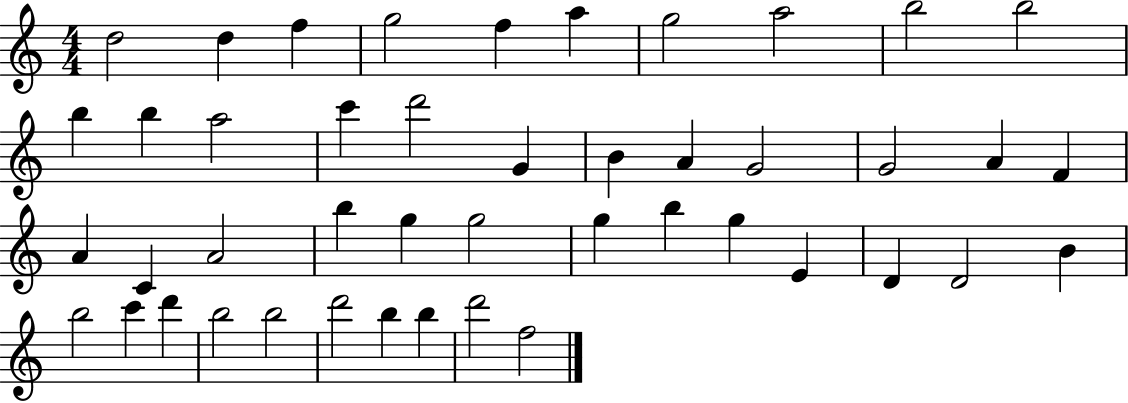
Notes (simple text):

D5/h D5/q F5/q G5/h F5/q A5/q G5/h A5/h B5/h B5/h B5/q B5/q A5/h C6/q D6/h G4/q B4/q A4/q G4/h G4/h A4/q F4/q A4/q C4/q A4/h B5/q G5/q G5/h G5/q B5/q G5/q E4/q D4/q D4/h B4/q B5/h C6/q D6/q B5/h B5/h D6/h B5/q B5/q D6/h F5/h